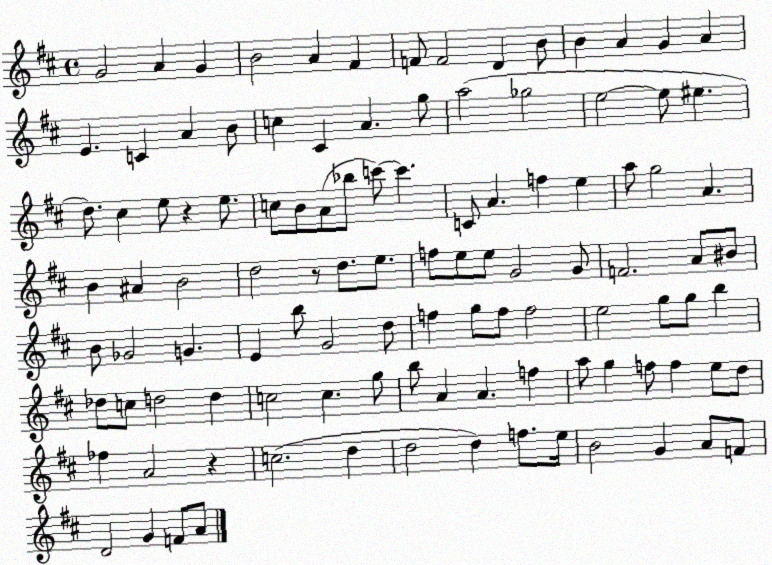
X:1
T:
M:C
L:1/8
K:D
G4 A2 G2 | B4 A2 F2 | =F =F4 D2 B | B2 A2 G2 A2 |
E3 =C2 A2 B | =c2 ^C2 A3 g | (a4 _g4 | e4- e ^e3 |
d3/2) c2 e z2 e3/2 | =c B (A _b =c'-) =c'3 | =C A3 =f2 e2 | a g4 A3 |
B2 ^A2 B4 | d4 z d3/2 e3/2 | =f e e G4 G | =F6 A ^B |
B _G4 =G3 | E2 b G4 d | =f2 g =f =f4 | e4 g g b2 |
_d =c =d4 =d2 | =c4 =c3 g | b A2 A3 =f2 | a g2 =f =f2 e d |
_f2 A4 z2 | (=c6 d2 | d4 d2) =f3/2 e/2 | B4 G2 A =F |
D4 G2 =F A |]